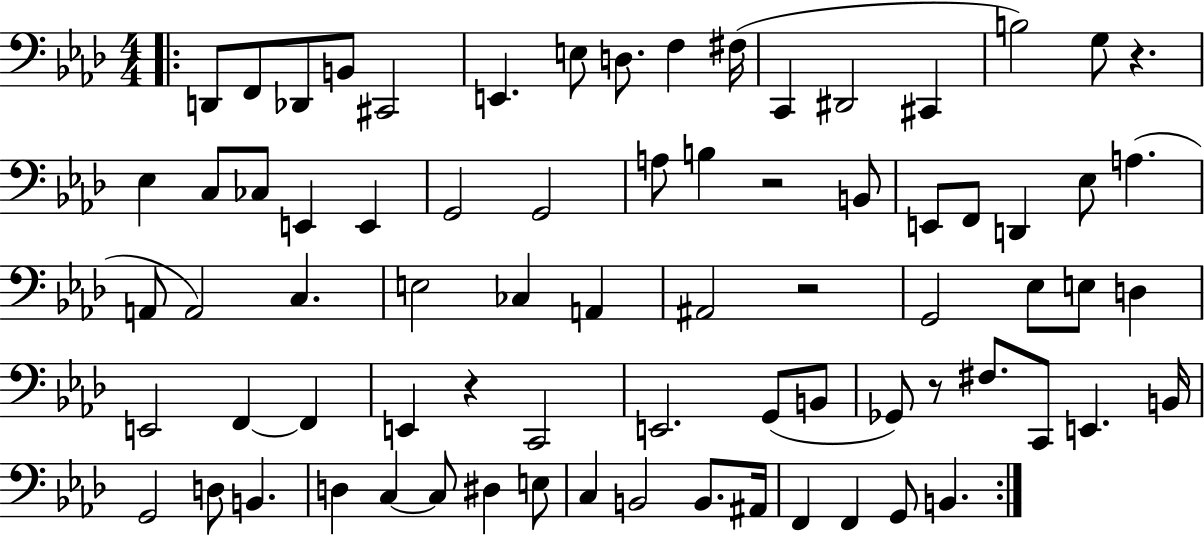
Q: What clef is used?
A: bass